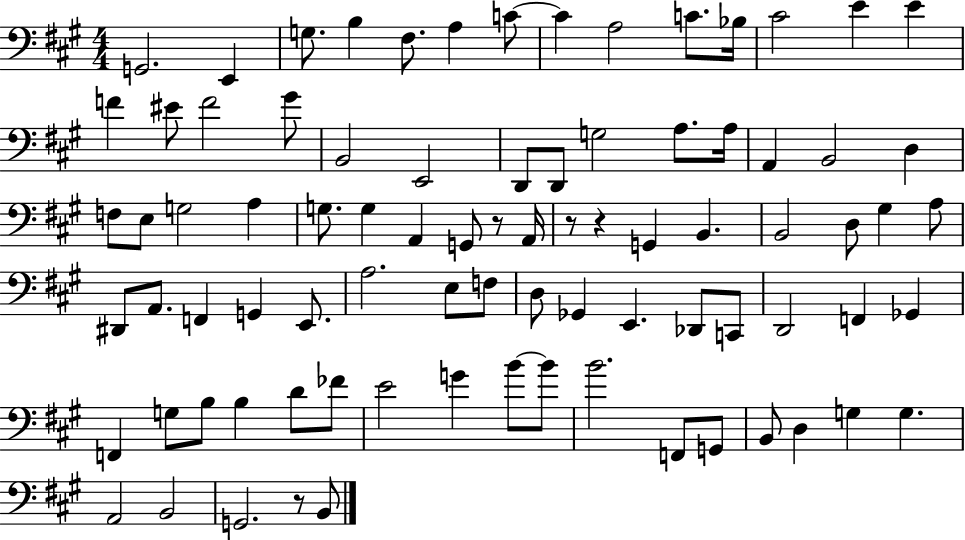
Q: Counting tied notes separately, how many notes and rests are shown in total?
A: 84